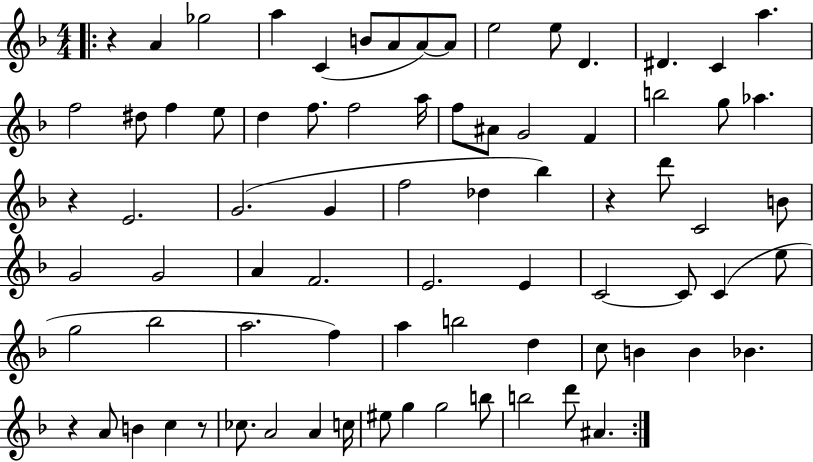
R/q A4/q Gb5/h A5/q C4/q B4/e A4/e A4/e A4/e E5/h E5/e D4/q. D#4/q. C4/q A5/q. F5/h D#5/e F5/q E5/e D5/q F5/e. F5/h A5/s F5/e A#4/e G4/h F4/q B5/h G5/e Ab5/q. R/q E4/h. G4/h. G4/q F5/h Db5/q Bb5/q R/q D6/e C4/h B4/e G4/h G4/h A4/q F4/h. E4/h. E4/q C4/h C4/e C4/q E5/e G5/h Bb5/h A5/h. F5/q A5/q B5/h D5/q C5/e B4/q B4/q Bb4/q. R/q A4/e B4/q C5/q R/e Cb5/e. A4/h A4/q C5/s E#5/e G5/q G5/h B5/e B5/h D6/e A#4/q.